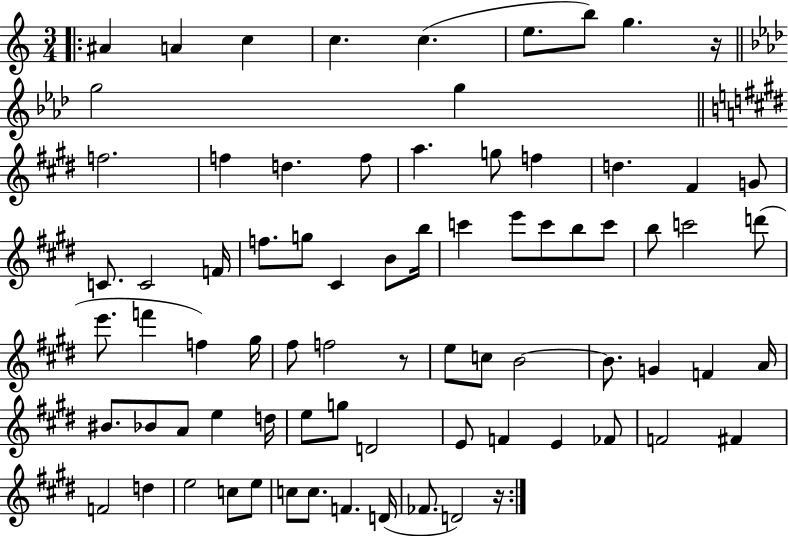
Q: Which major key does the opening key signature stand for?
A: C major